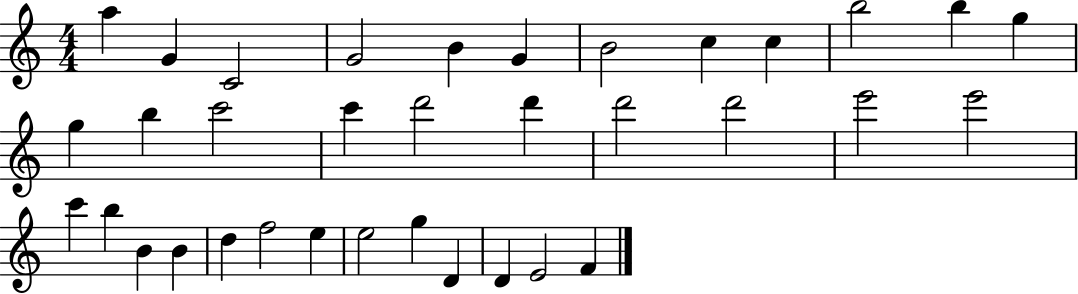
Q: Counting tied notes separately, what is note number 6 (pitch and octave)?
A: G4